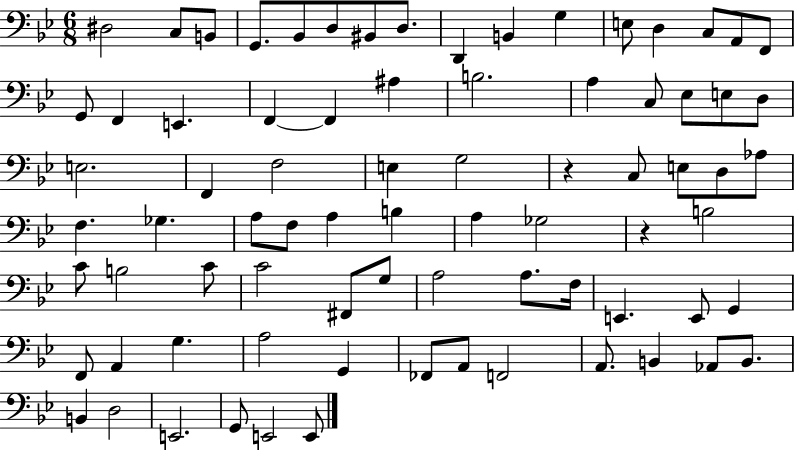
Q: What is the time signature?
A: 6/8